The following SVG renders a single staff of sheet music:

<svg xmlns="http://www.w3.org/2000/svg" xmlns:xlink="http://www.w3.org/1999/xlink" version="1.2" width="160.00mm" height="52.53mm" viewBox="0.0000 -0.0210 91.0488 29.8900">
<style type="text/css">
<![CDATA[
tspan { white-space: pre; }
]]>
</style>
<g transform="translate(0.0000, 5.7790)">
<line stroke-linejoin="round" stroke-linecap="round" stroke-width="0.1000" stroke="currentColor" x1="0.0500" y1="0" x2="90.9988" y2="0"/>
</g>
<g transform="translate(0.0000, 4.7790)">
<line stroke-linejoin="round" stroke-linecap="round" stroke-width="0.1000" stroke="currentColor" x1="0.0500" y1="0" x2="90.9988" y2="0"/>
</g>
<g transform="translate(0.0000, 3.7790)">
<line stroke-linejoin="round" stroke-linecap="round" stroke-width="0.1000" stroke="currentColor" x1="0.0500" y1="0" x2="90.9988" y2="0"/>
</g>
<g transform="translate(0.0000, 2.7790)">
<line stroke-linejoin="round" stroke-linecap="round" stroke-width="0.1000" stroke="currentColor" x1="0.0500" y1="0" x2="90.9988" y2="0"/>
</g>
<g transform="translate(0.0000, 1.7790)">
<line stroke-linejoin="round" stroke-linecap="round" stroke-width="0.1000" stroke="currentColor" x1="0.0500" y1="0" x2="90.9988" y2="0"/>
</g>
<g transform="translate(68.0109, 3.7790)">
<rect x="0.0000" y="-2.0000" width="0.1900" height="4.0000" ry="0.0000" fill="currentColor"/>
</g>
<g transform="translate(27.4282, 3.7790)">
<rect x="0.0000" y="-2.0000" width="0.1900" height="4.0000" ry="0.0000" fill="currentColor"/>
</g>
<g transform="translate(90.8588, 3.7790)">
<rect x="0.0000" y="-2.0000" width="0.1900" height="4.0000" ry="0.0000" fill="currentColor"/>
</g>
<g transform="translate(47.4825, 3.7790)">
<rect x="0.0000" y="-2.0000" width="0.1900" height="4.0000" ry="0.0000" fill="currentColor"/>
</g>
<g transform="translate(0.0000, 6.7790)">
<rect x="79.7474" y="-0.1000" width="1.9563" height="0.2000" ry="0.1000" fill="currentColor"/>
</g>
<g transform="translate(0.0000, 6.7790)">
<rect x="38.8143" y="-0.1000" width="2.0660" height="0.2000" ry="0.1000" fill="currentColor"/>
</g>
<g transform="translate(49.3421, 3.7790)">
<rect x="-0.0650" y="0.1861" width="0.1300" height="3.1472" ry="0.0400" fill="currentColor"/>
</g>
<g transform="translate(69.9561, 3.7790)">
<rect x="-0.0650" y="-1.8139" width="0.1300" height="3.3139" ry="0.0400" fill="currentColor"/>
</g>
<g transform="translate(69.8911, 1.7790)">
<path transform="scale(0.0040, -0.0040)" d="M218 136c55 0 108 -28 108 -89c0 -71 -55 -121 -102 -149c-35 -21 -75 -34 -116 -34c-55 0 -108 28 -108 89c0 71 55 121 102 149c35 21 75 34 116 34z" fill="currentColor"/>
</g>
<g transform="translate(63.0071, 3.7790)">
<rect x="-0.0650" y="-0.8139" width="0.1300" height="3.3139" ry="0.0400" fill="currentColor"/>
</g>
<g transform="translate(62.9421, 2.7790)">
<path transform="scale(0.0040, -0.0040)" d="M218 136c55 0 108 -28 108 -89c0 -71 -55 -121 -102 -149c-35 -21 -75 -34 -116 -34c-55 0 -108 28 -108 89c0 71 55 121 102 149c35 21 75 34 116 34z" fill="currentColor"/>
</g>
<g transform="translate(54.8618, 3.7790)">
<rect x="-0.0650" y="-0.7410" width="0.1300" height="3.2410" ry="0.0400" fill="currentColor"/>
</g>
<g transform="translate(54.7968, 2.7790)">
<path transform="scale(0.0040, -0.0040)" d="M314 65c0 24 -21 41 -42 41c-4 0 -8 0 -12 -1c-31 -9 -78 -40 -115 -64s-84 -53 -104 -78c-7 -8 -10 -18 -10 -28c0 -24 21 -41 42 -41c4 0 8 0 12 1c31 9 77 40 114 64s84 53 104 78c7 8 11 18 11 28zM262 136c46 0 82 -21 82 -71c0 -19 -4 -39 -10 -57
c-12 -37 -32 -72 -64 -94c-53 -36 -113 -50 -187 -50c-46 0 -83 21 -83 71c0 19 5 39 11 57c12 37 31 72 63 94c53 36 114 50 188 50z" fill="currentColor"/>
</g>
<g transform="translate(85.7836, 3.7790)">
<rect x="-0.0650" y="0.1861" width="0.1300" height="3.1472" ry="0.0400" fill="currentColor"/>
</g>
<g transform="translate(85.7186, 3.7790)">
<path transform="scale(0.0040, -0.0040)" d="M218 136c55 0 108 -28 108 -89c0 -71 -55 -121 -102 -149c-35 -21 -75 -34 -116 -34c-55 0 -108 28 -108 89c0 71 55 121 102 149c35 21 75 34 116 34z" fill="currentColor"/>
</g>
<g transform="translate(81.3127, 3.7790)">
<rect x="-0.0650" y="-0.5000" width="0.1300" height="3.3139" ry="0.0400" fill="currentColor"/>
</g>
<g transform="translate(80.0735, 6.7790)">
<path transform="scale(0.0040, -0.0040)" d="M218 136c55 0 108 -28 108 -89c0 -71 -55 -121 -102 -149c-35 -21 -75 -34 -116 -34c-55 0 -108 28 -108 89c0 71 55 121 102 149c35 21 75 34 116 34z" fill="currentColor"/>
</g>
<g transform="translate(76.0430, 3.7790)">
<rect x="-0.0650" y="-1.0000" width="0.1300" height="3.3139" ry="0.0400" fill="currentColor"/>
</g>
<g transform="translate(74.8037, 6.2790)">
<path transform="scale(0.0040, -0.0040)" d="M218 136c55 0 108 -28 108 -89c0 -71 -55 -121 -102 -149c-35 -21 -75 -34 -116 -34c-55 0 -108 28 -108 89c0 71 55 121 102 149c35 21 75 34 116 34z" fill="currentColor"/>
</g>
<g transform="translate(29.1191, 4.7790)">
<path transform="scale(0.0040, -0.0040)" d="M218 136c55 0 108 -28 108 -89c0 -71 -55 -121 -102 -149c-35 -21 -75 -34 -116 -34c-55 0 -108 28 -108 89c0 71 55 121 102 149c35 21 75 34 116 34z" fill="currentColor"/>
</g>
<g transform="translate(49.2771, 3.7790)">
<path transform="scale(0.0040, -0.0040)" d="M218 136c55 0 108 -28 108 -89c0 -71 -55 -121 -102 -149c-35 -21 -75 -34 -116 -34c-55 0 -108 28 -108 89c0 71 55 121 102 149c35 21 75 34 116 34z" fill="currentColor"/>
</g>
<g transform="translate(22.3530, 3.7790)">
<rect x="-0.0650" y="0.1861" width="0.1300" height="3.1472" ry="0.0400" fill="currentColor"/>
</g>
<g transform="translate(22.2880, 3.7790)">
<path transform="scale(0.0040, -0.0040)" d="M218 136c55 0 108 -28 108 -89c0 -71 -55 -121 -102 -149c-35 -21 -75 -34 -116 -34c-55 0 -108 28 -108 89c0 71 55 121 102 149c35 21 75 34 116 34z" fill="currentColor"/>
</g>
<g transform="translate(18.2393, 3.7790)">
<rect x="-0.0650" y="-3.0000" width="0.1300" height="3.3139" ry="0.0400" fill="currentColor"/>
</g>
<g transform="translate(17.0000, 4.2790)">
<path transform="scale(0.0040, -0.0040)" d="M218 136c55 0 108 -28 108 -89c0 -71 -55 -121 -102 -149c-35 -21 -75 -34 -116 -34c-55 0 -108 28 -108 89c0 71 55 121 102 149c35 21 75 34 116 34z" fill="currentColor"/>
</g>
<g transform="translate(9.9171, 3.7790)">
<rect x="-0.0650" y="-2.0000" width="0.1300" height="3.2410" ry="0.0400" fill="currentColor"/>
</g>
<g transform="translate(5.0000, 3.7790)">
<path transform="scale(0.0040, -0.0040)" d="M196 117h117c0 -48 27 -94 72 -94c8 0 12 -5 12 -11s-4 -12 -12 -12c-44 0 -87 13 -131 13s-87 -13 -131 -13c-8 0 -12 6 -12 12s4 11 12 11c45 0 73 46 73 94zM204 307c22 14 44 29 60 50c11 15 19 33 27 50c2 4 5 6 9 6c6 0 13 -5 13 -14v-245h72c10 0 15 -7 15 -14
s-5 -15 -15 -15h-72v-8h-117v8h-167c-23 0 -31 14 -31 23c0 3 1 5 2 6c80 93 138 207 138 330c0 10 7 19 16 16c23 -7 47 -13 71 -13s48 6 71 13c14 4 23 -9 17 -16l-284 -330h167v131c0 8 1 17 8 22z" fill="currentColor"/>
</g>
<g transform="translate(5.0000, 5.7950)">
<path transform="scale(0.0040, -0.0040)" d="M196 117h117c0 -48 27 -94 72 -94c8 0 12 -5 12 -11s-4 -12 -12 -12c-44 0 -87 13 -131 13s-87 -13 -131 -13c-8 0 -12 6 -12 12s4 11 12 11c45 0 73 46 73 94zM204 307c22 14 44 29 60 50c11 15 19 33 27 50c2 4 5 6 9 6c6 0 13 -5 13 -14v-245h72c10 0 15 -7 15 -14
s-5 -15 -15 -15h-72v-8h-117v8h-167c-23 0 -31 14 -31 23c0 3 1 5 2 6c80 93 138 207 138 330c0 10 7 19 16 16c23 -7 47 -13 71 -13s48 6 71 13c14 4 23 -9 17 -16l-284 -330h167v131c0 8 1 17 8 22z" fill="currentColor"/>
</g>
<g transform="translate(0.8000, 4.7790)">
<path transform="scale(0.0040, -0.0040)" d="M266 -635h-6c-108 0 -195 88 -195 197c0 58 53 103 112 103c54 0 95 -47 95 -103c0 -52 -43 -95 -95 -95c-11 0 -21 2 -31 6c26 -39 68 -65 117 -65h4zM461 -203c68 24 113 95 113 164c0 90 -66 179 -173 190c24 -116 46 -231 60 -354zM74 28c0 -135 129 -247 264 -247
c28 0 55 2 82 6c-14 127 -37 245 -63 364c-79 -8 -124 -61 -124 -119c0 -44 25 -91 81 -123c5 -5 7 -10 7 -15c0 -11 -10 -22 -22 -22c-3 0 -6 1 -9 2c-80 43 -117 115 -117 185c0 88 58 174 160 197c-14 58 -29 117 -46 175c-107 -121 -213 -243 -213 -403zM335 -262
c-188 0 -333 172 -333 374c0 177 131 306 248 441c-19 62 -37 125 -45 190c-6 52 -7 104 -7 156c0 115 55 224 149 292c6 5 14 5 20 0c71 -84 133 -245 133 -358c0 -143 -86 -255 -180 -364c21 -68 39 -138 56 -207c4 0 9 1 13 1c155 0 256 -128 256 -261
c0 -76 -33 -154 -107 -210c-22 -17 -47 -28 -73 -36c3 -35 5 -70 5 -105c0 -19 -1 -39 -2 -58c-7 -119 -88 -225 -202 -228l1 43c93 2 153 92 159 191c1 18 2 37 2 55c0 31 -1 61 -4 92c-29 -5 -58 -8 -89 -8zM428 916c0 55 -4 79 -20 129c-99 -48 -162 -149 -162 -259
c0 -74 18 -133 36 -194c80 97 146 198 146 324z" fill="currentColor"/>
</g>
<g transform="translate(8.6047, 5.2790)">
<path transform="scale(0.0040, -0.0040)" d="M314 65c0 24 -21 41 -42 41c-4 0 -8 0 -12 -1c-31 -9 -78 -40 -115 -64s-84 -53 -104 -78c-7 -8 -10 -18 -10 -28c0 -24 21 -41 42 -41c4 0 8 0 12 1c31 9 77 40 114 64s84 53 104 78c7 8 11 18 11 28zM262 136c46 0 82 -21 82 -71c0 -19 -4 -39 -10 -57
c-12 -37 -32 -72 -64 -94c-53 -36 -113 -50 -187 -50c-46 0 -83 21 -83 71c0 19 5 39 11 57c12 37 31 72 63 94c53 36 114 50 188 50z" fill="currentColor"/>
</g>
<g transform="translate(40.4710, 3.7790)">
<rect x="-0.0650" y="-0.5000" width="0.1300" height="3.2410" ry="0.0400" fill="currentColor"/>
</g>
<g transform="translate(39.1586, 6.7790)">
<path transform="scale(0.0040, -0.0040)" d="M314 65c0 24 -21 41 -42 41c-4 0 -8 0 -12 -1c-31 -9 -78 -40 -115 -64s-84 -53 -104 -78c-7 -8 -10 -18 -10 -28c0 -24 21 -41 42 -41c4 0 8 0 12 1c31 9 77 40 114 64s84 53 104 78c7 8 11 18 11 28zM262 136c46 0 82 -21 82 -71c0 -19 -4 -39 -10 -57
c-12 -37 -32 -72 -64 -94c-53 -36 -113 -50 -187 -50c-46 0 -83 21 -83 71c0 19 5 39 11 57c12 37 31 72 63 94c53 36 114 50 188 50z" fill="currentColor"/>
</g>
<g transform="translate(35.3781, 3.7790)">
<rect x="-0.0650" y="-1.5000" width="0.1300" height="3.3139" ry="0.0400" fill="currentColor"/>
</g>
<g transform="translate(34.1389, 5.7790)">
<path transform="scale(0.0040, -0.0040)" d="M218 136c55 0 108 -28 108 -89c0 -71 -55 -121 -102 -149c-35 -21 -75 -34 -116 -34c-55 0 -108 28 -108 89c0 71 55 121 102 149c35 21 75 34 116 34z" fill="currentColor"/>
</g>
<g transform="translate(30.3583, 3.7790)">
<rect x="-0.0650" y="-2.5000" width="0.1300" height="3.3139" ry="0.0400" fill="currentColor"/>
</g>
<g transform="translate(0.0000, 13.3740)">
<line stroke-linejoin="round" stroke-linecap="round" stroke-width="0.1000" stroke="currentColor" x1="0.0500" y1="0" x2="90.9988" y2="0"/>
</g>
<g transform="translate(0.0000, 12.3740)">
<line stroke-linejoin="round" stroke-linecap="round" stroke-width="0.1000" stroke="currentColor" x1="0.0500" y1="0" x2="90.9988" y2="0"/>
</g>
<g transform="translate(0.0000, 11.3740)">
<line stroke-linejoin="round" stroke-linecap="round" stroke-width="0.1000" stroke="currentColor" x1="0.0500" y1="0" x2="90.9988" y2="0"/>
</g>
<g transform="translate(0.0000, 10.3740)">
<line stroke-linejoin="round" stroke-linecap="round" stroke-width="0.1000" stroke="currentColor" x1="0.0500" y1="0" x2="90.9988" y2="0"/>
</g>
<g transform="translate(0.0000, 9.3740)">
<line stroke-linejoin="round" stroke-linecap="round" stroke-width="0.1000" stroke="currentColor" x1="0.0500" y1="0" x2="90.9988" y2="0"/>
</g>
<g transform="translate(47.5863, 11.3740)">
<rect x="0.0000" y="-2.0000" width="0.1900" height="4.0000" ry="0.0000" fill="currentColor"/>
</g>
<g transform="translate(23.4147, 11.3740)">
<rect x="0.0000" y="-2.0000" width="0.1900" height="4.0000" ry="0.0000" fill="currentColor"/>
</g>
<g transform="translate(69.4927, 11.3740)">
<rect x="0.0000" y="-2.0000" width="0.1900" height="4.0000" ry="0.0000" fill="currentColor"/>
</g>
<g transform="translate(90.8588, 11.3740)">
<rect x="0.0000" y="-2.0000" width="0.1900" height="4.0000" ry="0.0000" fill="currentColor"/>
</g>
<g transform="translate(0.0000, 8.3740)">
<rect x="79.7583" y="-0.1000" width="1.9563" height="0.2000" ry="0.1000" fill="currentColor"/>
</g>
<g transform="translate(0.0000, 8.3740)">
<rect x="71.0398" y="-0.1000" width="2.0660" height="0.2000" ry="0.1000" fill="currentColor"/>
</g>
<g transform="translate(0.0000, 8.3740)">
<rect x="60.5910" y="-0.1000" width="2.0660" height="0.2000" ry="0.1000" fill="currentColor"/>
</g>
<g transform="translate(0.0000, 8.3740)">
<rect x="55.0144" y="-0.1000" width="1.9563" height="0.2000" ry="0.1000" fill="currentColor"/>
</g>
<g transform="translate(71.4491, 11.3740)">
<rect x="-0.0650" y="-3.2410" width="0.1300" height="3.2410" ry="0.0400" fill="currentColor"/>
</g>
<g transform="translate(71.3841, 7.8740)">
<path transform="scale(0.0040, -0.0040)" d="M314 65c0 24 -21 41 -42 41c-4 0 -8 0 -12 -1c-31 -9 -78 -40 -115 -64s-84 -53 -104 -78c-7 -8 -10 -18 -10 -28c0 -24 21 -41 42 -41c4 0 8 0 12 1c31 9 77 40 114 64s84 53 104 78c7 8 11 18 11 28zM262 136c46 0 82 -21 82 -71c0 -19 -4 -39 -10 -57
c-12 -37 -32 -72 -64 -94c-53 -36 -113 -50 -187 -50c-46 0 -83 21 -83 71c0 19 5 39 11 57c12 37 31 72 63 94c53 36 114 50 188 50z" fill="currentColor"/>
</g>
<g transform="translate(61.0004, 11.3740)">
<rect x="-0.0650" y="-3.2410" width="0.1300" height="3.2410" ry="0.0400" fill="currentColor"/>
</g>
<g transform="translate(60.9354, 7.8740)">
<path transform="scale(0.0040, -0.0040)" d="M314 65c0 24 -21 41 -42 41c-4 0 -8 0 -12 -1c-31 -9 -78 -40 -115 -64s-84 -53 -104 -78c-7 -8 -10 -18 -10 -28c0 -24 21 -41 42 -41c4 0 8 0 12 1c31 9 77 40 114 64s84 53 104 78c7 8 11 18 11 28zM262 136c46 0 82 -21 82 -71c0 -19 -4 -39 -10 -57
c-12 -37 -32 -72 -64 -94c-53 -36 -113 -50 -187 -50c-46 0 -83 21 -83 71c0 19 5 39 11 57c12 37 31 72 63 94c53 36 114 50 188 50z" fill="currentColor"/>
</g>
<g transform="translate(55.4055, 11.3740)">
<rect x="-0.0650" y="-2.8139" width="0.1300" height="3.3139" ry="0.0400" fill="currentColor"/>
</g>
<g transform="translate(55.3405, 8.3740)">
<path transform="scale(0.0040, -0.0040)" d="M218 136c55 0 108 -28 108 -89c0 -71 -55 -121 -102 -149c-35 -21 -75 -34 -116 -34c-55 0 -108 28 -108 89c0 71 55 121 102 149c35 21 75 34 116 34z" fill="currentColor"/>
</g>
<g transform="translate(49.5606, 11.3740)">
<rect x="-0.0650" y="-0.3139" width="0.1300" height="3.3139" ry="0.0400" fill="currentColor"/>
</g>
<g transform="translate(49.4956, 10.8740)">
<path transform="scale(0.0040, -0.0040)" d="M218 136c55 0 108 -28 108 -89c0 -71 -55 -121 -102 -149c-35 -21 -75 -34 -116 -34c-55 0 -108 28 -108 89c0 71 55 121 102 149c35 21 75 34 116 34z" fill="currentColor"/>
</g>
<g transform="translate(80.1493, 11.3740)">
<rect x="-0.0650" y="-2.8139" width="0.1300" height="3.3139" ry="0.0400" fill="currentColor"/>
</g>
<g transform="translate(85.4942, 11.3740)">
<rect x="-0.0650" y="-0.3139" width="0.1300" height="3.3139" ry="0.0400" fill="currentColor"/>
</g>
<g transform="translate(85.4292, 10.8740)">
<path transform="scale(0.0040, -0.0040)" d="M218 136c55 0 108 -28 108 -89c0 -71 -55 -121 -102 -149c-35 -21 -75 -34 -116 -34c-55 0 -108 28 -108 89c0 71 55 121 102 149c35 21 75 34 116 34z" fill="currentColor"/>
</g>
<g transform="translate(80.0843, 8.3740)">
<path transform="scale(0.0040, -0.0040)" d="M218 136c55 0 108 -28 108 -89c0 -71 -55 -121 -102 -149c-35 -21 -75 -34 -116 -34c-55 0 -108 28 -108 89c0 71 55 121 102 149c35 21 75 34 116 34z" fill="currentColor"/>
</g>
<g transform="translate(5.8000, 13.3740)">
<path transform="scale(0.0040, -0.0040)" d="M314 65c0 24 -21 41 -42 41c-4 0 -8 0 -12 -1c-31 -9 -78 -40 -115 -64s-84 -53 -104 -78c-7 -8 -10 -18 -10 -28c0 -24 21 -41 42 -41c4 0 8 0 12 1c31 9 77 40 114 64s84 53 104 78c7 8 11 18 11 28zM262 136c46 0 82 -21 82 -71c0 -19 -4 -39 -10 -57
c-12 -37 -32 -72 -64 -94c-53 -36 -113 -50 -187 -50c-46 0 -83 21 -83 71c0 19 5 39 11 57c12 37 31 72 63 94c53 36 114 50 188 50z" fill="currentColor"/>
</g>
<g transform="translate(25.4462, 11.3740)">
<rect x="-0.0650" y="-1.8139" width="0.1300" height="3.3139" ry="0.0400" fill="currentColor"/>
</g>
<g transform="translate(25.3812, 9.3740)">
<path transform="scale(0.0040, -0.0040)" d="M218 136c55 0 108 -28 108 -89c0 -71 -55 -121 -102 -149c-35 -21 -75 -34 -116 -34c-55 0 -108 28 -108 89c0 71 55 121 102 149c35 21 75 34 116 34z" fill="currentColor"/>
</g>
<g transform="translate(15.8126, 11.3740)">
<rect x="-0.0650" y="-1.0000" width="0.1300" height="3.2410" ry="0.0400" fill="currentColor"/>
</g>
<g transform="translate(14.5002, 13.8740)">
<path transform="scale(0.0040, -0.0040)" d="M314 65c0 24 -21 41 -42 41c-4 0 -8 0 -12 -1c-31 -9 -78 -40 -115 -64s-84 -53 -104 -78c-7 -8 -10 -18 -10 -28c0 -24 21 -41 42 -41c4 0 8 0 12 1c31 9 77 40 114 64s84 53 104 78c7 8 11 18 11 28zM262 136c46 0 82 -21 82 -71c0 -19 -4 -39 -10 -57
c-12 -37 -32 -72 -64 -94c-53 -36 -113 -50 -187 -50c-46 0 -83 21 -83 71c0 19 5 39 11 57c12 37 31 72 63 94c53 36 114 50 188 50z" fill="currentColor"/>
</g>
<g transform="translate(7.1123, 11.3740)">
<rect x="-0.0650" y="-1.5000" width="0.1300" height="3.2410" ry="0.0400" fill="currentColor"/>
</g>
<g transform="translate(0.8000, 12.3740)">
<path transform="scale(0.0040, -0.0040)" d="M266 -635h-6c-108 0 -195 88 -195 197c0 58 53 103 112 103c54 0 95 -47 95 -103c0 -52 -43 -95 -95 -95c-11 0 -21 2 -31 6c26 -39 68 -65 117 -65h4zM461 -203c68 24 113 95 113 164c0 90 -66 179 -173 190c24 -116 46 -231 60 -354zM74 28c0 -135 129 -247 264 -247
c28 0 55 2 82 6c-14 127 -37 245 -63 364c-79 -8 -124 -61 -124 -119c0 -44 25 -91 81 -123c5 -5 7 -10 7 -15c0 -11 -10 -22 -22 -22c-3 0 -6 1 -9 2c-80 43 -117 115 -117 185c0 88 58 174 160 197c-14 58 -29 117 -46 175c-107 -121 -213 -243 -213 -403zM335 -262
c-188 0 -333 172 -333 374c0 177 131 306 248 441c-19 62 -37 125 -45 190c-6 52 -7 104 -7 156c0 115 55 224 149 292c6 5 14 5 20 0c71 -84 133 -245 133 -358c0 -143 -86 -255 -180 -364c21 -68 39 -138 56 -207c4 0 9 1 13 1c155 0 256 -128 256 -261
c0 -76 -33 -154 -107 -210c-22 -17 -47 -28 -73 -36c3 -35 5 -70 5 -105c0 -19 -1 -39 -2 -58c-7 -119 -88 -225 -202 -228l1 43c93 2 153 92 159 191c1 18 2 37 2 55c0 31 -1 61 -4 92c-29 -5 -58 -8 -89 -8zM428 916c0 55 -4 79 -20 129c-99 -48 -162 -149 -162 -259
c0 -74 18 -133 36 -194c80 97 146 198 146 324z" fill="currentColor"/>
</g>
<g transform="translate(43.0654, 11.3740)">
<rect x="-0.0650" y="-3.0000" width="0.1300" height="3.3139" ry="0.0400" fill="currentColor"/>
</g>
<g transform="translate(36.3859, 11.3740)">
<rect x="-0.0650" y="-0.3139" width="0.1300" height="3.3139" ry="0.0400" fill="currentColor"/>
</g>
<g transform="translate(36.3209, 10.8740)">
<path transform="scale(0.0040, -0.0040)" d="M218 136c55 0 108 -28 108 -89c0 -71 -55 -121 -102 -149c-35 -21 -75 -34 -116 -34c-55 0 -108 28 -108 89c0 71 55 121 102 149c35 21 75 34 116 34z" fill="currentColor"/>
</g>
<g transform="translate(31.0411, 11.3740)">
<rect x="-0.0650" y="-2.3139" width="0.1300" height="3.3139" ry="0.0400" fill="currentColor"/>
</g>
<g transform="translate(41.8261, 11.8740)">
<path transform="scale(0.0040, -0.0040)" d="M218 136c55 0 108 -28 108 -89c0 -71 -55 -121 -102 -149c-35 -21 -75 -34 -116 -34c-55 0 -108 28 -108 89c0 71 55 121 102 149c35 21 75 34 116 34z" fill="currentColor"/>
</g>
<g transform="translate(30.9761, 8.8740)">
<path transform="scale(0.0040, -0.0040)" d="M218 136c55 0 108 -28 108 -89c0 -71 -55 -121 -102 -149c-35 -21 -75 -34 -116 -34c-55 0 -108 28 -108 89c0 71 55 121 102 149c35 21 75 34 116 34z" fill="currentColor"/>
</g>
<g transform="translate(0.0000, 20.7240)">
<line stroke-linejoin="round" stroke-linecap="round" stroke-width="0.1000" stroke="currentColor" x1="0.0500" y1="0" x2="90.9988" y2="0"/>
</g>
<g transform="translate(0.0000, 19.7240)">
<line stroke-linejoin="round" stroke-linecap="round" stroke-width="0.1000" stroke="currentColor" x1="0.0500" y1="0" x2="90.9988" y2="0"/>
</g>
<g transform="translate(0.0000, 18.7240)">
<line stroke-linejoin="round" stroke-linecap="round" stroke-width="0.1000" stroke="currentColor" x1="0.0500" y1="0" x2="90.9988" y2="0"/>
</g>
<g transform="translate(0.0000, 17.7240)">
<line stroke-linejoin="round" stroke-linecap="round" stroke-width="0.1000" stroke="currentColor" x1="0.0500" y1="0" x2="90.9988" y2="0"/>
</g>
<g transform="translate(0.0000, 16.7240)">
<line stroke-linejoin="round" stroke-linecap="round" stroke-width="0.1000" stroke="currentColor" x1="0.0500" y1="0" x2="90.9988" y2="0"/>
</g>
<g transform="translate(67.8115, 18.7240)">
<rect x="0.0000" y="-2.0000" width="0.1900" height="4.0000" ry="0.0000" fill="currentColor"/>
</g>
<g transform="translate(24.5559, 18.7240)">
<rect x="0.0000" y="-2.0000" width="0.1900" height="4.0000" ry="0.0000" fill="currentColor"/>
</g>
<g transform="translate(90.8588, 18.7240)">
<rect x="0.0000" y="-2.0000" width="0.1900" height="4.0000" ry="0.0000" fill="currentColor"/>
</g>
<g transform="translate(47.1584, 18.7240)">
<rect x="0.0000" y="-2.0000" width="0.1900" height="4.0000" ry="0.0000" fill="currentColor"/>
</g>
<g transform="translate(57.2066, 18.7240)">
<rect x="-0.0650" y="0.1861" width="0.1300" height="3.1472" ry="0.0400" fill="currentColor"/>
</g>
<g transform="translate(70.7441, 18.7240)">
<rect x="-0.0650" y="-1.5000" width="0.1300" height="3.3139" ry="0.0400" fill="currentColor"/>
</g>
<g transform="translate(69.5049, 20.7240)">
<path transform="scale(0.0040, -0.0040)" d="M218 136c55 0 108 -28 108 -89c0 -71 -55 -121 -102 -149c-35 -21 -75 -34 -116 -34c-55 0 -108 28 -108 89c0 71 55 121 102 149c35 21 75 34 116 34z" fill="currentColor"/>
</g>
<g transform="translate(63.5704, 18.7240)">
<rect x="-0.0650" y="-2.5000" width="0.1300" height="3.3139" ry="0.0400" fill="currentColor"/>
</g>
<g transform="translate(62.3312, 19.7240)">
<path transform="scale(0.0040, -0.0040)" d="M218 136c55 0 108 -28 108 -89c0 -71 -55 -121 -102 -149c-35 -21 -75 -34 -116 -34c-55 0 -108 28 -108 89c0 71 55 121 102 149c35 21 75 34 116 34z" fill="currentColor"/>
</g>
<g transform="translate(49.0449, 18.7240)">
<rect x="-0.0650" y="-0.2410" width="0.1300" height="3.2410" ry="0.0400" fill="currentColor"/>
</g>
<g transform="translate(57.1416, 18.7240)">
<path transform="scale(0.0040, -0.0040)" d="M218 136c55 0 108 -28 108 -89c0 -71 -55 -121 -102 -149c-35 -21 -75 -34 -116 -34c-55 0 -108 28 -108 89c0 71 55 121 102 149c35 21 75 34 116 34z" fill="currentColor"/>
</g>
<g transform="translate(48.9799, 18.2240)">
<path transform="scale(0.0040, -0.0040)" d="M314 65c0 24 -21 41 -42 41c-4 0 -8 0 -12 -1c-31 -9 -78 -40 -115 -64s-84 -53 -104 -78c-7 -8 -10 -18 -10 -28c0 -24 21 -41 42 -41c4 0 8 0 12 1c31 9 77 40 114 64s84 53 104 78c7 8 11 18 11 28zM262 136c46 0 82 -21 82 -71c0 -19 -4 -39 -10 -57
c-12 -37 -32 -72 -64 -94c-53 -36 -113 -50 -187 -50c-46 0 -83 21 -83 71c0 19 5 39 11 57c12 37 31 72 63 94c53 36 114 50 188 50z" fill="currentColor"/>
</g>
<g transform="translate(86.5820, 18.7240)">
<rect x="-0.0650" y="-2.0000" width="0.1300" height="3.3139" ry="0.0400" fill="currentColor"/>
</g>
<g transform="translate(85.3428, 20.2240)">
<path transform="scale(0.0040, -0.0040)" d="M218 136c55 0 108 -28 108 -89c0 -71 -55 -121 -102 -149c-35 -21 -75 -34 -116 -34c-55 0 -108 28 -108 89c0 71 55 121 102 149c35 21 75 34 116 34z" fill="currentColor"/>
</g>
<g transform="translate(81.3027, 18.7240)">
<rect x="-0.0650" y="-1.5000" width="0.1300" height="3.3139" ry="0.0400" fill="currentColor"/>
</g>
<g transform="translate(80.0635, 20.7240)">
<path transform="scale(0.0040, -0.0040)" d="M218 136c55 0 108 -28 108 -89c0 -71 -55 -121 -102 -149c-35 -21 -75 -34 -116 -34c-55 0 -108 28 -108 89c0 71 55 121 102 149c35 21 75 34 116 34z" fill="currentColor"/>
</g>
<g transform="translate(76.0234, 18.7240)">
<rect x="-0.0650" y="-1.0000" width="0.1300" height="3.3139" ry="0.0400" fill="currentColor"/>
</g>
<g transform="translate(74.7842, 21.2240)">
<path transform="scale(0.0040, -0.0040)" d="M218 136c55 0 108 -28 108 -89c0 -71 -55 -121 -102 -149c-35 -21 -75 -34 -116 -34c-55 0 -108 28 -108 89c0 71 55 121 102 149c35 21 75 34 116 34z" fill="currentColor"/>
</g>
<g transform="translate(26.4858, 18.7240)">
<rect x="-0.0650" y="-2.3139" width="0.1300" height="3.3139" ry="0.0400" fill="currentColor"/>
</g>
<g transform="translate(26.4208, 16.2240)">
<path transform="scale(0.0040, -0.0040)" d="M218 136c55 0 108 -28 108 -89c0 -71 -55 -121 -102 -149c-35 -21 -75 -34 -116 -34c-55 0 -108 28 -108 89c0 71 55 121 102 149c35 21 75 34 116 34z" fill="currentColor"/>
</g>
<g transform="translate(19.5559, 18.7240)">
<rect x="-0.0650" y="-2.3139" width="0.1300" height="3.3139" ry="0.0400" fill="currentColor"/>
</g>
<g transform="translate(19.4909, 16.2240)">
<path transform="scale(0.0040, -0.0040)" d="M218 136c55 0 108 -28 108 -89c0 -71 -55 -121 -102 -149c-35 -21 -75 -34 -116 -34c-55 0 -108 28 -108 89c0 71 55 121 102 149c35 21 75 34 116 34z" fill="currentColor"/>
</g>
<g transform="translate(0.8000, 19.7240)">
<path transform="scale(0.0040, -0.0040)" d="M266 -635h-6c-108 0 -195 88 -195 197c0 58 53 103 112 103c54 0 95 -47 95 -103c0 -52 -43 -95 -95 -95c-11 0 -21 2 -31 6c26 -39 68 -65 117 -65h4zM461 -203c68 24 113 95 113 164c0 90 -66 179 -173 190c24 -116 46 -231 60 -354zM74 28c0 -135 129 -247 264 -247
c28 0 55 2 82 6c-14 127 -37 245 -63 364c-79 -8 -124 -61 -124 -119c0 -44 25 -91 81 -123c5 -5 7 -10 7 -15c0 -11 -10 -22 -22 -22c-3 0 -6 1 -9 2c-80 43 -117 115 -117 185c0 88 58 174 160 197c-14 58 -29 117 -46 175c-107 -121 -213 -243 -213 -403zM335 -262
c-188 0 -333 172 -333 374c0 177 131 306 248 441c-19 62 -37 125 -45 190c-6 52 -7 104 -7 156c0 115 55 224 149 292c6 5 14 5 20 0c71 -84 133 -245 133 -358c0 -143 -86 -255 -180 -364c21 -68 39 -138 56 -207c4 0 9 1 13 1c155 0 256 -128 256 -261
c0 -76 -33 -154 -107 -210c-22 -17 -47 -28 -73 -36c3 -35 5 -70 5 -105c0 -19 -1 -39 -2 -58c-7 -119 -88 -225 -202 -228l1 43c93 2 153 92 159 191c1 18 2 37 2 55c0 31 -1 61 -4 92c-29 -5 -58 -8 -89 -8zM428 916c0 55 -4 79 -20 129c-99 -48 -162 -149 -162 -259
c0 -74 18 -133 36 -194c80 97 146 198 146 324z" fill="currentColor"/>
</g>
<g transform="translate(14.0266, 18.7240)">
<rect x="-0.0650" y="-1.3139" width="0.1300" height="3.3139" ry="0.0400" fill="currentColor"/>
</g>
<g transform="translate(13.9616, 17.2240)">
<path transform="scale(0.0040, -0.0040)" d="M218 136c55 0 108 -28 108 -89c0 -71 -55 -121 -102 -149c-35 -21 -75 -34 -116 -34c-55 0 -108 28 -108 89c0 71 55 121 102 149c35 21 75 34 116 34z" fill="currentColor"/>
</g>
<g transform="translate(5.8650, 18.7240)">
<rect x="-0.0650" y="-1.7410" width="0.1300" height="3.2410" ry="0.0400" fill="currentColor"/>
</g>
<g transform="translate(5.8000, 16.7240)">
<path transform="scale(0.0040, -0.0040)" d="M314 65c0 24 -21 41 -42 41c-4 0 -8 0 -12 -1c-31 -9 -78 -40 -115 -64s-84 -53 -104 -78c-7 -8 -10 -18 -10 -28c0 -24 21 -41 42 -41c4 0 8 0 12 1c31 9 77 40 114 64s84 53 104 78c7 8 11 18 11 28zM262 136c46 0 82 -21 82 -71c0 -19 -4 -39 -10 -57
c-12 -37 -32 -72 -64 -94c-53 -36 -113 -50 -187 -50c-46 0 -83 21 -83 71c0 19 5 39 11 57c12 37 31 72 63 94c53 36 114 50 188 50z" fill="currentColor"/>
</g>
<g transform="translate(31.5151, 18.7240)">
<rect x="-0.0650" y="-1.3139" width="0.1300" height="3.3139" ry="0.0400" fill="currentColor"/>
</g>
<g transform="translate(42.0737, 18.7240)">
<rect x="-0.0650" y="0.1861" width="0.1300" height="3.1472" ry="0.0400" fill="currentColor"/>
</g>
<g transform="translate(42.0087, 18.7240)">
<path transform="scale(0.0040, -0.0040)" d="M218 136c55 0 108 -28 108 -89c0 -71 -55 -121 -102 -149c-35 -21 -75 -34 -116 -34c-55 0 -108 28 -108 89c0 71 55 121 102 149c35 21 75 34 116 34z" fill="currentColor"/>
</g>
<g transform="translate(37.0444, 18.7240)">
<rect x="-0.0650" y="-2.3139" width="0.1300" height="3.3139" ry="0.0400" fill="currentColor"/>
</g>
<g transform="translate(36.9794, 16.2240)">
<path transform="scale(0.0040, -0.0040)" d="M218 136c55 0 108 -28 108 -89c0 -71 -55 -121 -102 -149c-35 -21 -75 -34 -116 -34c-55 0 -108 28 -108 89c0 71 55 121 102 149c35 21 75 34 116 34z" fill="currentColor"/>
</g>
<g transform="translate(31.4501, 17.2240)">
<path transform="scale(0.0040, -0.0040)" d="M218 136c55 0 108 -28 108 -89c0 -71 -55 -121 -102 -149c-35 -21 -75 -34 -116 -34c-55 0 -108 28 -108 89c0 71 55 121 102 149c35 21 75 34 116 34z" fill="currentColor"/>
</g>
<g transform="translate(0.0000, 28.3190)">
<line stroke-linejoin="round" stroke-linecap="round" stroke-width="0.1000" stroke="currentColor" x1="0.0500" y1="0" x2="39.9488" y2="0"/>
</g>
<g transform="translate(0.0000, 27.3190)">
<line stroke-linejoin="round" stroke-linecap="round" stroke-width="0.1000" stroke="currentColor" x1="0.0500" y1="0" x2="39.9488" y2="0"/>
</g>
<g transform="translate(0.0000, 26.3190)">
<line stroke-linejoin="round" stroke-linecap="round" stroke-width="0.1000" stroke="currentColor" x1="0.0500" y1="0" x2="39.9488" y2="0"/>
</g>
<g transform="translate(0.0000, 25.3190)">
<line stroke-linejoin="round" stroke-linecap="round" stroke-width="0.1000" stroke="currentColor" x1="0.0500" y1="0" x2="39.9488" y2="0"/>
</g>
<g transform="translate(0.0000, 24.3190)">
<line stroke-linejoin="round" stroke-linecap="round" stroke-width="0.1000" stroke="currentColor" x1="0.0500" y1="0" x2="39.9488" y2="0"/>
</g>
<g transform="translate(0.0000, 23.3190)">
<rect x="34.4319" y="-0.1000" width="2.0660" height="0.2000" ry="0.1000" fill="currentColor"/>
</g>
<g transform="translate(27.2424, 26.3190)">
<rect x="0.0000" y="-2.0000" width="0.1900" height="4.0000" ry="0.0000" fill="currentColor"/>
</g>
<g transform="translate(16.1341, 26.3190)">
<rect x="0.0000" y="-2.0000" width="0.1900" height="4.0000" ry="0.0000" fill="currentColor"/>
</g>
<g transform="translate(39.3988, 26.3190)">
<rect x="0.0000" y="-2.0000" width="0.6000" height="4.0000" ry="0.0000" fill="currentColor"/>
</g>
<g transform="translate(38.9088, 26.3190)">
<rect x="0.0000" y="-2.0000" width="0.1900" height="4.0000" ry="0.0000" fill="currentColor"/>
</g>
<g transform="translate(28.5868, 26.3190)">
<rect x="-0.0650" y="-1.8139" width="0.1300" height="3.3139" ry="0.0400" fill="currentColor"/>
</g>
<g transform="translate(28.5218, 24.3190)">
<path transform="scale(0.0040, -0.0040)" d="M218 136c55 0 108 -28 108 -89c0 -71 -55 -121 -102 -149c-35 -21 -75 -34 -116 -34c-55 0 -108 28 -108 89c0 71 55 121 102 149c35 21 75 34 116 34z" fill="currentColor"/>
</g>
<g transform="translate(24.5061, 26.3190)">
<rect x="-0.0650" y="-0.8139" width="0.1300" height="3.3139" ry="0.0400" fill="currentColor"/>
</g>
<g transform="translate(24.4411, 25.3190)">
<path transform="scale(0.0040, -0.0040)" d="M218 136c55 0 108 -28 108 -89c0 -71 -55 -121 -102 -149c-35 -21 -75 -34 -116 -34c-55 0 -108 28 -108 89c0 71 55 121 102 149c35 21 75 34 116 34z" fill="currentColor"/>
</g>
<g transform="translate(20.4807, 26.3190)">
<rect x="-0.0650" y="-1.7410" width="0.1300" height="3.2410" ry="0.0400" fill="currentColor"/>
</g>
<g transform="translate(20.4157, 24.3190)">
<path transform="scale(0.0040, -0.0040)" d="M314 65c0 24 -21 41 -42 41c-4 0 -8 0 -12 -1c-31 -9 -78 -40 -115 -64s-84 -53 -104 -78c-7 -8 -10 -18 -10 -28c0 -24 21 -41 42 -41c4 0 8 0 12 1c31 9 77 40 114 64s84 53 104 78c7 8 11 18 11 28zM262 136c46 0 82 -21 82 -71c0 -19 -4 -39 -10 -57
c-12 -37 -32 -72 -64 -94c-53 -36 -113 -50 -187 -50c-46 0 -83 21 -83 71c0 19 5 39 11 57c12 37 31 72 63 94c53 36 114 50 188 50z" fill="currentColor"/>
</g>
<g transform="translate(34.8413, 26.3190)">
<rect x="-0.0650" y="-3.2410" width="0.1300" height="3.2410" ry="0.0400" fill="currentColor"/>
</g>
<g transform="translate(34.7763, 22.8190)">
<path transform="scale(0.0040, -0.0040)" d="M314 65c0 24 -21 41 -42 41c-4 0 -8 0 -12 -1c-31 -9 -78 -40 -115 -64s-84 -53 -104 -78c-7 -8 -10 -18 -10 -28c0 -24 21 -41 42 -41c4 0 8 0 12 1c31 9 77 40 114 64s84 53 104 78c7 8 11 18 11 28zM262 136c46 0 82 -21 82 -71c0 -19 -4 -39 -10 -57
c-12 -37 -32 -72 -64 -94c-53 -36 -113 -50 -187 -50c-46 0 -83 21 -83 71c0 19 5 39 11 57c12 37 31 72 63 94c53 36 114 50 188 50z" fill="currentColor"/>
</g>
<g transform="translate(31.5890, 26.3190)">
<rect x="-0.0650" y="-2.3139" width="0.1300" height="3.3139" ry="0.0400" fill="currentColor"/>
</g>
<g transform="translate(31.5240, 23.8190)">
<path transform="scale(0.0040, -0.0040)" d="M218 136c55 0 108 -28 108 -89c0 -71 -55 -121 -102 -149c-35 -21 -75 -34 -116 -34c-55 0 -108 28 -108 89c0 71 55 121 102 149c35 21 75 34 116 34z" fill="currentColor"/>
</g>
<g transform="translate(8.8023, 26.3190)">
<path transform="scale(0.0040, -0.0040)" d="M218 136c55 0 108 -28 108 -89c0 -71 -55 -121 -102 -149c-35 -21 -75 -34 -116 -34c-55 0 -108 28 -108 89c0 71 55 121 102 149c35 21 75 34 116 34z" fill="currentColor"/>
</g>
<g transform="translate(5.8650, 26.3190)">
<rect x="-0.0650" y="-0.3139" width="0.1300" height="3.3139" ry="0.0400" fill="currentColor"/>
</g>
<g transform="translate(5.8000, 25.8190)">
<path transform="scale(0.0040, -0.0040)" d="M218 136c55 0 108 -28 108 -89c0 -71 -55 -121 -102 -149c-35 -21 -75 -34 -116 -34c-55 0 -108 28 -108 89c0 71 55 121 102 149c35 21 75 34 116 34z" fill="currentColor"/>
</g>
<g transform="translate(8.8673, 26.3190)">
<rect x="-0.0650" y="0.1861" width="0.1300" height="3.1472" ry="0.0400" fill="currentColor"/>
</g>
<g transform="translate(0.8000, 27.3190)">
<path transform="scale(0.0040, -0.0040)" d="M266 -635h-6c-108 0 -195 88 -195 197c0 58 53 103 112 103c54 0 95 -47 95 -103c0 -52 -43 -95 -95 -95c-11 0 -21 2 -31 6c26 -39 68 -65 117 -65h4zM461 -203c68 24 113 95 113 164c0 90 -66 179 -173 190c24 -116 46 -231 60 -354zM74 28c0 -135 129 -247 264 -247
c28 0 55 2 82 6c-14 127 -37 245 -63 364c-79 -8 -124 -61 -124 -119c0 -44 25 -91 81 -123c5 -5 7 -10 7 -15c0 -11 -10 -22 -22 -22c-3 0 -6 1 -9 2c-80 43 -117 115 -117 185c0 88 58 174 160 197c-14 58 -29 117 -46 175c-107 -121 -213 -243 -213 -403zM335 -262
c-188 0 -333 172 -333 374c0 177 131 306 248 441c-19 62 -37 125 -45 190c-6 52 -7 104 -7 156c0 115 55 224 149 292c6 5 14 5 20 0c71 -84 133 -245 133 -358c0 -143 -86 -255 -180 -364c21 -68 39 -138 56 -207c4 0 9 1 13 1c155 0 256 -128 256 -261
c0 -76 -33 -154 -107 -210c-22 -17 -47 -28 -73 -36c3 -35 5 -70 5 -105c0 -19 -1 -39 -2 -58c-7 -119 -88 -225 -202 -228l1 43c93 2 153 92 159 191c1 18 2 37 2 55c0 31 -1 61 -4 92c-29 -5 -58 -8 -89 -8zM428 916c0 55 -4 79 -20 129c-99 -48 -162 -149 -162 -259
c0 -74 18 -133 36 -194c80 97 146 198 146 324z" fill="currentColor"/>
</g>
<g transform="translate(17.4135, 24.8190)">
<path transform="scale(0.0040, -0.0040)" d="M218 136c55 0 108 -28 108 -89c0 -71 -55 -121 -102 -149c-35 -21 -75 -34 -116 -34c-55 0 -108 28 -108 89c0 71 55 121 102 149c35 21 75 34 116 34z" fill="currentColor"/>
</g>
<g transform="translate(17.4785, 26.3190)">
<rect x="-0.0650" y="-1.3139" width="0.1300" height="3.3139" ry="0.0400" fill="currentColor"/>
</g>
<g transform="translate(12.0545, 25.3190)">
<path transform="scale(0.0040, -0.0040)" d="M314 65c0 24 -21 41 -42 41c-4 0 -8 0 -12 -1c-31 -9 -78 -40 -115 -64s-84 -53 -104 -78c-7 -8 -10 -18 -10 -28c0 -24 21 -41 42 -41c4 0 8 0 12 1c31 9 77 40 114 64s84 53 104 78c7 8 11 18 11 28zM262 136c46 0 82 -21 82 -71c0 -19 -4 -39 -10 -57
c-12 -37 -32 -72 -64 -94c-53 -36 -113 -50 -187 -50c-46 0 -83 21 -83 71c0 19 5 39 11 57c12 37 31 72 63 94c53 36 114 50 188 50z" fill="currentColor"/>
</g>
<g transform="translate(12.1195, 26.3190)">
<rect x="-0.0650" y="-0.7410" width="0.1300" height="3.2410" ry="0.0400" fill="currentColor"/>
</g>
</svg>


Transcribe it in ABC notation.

X:1
T:
M:4/4
L:1/8
K:C
F4 A2 B2 | G2 E2 C4 | B2 d4 d2 | f2 D2 C2 B2 |
E4 D4 | f2 g2 c2 A2 | c2 a2 b4 | b4 a2 c2 |
f4 e2 g2 | g2 e2 g2 B2 | c4 B2 G2 | E2 D2 E2 F2 |
c2 B2 d4 | e2 f4 d2 | f2 g2 b4 |]